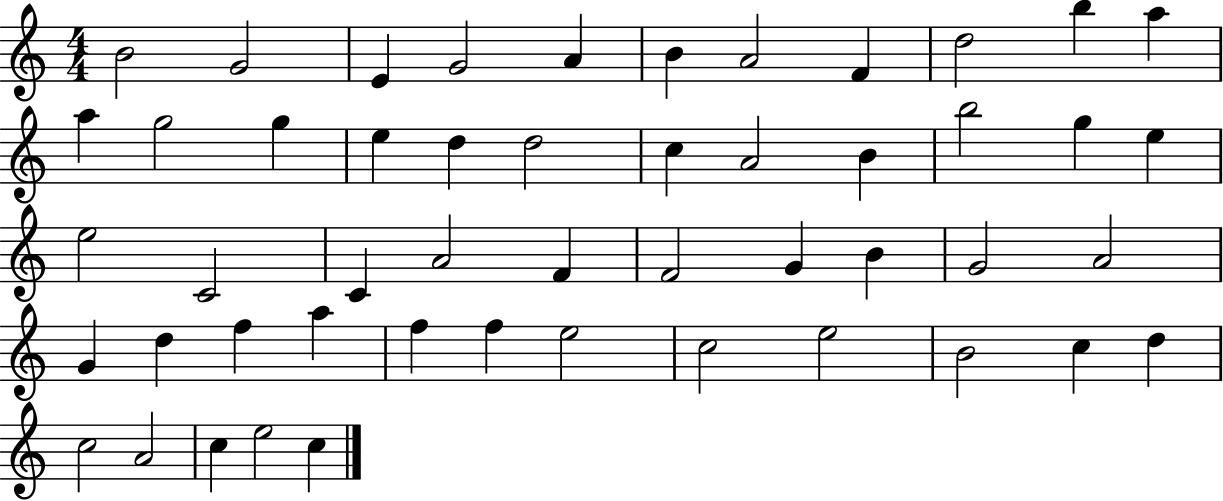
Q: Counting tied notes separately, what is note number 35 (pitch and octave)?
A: D5